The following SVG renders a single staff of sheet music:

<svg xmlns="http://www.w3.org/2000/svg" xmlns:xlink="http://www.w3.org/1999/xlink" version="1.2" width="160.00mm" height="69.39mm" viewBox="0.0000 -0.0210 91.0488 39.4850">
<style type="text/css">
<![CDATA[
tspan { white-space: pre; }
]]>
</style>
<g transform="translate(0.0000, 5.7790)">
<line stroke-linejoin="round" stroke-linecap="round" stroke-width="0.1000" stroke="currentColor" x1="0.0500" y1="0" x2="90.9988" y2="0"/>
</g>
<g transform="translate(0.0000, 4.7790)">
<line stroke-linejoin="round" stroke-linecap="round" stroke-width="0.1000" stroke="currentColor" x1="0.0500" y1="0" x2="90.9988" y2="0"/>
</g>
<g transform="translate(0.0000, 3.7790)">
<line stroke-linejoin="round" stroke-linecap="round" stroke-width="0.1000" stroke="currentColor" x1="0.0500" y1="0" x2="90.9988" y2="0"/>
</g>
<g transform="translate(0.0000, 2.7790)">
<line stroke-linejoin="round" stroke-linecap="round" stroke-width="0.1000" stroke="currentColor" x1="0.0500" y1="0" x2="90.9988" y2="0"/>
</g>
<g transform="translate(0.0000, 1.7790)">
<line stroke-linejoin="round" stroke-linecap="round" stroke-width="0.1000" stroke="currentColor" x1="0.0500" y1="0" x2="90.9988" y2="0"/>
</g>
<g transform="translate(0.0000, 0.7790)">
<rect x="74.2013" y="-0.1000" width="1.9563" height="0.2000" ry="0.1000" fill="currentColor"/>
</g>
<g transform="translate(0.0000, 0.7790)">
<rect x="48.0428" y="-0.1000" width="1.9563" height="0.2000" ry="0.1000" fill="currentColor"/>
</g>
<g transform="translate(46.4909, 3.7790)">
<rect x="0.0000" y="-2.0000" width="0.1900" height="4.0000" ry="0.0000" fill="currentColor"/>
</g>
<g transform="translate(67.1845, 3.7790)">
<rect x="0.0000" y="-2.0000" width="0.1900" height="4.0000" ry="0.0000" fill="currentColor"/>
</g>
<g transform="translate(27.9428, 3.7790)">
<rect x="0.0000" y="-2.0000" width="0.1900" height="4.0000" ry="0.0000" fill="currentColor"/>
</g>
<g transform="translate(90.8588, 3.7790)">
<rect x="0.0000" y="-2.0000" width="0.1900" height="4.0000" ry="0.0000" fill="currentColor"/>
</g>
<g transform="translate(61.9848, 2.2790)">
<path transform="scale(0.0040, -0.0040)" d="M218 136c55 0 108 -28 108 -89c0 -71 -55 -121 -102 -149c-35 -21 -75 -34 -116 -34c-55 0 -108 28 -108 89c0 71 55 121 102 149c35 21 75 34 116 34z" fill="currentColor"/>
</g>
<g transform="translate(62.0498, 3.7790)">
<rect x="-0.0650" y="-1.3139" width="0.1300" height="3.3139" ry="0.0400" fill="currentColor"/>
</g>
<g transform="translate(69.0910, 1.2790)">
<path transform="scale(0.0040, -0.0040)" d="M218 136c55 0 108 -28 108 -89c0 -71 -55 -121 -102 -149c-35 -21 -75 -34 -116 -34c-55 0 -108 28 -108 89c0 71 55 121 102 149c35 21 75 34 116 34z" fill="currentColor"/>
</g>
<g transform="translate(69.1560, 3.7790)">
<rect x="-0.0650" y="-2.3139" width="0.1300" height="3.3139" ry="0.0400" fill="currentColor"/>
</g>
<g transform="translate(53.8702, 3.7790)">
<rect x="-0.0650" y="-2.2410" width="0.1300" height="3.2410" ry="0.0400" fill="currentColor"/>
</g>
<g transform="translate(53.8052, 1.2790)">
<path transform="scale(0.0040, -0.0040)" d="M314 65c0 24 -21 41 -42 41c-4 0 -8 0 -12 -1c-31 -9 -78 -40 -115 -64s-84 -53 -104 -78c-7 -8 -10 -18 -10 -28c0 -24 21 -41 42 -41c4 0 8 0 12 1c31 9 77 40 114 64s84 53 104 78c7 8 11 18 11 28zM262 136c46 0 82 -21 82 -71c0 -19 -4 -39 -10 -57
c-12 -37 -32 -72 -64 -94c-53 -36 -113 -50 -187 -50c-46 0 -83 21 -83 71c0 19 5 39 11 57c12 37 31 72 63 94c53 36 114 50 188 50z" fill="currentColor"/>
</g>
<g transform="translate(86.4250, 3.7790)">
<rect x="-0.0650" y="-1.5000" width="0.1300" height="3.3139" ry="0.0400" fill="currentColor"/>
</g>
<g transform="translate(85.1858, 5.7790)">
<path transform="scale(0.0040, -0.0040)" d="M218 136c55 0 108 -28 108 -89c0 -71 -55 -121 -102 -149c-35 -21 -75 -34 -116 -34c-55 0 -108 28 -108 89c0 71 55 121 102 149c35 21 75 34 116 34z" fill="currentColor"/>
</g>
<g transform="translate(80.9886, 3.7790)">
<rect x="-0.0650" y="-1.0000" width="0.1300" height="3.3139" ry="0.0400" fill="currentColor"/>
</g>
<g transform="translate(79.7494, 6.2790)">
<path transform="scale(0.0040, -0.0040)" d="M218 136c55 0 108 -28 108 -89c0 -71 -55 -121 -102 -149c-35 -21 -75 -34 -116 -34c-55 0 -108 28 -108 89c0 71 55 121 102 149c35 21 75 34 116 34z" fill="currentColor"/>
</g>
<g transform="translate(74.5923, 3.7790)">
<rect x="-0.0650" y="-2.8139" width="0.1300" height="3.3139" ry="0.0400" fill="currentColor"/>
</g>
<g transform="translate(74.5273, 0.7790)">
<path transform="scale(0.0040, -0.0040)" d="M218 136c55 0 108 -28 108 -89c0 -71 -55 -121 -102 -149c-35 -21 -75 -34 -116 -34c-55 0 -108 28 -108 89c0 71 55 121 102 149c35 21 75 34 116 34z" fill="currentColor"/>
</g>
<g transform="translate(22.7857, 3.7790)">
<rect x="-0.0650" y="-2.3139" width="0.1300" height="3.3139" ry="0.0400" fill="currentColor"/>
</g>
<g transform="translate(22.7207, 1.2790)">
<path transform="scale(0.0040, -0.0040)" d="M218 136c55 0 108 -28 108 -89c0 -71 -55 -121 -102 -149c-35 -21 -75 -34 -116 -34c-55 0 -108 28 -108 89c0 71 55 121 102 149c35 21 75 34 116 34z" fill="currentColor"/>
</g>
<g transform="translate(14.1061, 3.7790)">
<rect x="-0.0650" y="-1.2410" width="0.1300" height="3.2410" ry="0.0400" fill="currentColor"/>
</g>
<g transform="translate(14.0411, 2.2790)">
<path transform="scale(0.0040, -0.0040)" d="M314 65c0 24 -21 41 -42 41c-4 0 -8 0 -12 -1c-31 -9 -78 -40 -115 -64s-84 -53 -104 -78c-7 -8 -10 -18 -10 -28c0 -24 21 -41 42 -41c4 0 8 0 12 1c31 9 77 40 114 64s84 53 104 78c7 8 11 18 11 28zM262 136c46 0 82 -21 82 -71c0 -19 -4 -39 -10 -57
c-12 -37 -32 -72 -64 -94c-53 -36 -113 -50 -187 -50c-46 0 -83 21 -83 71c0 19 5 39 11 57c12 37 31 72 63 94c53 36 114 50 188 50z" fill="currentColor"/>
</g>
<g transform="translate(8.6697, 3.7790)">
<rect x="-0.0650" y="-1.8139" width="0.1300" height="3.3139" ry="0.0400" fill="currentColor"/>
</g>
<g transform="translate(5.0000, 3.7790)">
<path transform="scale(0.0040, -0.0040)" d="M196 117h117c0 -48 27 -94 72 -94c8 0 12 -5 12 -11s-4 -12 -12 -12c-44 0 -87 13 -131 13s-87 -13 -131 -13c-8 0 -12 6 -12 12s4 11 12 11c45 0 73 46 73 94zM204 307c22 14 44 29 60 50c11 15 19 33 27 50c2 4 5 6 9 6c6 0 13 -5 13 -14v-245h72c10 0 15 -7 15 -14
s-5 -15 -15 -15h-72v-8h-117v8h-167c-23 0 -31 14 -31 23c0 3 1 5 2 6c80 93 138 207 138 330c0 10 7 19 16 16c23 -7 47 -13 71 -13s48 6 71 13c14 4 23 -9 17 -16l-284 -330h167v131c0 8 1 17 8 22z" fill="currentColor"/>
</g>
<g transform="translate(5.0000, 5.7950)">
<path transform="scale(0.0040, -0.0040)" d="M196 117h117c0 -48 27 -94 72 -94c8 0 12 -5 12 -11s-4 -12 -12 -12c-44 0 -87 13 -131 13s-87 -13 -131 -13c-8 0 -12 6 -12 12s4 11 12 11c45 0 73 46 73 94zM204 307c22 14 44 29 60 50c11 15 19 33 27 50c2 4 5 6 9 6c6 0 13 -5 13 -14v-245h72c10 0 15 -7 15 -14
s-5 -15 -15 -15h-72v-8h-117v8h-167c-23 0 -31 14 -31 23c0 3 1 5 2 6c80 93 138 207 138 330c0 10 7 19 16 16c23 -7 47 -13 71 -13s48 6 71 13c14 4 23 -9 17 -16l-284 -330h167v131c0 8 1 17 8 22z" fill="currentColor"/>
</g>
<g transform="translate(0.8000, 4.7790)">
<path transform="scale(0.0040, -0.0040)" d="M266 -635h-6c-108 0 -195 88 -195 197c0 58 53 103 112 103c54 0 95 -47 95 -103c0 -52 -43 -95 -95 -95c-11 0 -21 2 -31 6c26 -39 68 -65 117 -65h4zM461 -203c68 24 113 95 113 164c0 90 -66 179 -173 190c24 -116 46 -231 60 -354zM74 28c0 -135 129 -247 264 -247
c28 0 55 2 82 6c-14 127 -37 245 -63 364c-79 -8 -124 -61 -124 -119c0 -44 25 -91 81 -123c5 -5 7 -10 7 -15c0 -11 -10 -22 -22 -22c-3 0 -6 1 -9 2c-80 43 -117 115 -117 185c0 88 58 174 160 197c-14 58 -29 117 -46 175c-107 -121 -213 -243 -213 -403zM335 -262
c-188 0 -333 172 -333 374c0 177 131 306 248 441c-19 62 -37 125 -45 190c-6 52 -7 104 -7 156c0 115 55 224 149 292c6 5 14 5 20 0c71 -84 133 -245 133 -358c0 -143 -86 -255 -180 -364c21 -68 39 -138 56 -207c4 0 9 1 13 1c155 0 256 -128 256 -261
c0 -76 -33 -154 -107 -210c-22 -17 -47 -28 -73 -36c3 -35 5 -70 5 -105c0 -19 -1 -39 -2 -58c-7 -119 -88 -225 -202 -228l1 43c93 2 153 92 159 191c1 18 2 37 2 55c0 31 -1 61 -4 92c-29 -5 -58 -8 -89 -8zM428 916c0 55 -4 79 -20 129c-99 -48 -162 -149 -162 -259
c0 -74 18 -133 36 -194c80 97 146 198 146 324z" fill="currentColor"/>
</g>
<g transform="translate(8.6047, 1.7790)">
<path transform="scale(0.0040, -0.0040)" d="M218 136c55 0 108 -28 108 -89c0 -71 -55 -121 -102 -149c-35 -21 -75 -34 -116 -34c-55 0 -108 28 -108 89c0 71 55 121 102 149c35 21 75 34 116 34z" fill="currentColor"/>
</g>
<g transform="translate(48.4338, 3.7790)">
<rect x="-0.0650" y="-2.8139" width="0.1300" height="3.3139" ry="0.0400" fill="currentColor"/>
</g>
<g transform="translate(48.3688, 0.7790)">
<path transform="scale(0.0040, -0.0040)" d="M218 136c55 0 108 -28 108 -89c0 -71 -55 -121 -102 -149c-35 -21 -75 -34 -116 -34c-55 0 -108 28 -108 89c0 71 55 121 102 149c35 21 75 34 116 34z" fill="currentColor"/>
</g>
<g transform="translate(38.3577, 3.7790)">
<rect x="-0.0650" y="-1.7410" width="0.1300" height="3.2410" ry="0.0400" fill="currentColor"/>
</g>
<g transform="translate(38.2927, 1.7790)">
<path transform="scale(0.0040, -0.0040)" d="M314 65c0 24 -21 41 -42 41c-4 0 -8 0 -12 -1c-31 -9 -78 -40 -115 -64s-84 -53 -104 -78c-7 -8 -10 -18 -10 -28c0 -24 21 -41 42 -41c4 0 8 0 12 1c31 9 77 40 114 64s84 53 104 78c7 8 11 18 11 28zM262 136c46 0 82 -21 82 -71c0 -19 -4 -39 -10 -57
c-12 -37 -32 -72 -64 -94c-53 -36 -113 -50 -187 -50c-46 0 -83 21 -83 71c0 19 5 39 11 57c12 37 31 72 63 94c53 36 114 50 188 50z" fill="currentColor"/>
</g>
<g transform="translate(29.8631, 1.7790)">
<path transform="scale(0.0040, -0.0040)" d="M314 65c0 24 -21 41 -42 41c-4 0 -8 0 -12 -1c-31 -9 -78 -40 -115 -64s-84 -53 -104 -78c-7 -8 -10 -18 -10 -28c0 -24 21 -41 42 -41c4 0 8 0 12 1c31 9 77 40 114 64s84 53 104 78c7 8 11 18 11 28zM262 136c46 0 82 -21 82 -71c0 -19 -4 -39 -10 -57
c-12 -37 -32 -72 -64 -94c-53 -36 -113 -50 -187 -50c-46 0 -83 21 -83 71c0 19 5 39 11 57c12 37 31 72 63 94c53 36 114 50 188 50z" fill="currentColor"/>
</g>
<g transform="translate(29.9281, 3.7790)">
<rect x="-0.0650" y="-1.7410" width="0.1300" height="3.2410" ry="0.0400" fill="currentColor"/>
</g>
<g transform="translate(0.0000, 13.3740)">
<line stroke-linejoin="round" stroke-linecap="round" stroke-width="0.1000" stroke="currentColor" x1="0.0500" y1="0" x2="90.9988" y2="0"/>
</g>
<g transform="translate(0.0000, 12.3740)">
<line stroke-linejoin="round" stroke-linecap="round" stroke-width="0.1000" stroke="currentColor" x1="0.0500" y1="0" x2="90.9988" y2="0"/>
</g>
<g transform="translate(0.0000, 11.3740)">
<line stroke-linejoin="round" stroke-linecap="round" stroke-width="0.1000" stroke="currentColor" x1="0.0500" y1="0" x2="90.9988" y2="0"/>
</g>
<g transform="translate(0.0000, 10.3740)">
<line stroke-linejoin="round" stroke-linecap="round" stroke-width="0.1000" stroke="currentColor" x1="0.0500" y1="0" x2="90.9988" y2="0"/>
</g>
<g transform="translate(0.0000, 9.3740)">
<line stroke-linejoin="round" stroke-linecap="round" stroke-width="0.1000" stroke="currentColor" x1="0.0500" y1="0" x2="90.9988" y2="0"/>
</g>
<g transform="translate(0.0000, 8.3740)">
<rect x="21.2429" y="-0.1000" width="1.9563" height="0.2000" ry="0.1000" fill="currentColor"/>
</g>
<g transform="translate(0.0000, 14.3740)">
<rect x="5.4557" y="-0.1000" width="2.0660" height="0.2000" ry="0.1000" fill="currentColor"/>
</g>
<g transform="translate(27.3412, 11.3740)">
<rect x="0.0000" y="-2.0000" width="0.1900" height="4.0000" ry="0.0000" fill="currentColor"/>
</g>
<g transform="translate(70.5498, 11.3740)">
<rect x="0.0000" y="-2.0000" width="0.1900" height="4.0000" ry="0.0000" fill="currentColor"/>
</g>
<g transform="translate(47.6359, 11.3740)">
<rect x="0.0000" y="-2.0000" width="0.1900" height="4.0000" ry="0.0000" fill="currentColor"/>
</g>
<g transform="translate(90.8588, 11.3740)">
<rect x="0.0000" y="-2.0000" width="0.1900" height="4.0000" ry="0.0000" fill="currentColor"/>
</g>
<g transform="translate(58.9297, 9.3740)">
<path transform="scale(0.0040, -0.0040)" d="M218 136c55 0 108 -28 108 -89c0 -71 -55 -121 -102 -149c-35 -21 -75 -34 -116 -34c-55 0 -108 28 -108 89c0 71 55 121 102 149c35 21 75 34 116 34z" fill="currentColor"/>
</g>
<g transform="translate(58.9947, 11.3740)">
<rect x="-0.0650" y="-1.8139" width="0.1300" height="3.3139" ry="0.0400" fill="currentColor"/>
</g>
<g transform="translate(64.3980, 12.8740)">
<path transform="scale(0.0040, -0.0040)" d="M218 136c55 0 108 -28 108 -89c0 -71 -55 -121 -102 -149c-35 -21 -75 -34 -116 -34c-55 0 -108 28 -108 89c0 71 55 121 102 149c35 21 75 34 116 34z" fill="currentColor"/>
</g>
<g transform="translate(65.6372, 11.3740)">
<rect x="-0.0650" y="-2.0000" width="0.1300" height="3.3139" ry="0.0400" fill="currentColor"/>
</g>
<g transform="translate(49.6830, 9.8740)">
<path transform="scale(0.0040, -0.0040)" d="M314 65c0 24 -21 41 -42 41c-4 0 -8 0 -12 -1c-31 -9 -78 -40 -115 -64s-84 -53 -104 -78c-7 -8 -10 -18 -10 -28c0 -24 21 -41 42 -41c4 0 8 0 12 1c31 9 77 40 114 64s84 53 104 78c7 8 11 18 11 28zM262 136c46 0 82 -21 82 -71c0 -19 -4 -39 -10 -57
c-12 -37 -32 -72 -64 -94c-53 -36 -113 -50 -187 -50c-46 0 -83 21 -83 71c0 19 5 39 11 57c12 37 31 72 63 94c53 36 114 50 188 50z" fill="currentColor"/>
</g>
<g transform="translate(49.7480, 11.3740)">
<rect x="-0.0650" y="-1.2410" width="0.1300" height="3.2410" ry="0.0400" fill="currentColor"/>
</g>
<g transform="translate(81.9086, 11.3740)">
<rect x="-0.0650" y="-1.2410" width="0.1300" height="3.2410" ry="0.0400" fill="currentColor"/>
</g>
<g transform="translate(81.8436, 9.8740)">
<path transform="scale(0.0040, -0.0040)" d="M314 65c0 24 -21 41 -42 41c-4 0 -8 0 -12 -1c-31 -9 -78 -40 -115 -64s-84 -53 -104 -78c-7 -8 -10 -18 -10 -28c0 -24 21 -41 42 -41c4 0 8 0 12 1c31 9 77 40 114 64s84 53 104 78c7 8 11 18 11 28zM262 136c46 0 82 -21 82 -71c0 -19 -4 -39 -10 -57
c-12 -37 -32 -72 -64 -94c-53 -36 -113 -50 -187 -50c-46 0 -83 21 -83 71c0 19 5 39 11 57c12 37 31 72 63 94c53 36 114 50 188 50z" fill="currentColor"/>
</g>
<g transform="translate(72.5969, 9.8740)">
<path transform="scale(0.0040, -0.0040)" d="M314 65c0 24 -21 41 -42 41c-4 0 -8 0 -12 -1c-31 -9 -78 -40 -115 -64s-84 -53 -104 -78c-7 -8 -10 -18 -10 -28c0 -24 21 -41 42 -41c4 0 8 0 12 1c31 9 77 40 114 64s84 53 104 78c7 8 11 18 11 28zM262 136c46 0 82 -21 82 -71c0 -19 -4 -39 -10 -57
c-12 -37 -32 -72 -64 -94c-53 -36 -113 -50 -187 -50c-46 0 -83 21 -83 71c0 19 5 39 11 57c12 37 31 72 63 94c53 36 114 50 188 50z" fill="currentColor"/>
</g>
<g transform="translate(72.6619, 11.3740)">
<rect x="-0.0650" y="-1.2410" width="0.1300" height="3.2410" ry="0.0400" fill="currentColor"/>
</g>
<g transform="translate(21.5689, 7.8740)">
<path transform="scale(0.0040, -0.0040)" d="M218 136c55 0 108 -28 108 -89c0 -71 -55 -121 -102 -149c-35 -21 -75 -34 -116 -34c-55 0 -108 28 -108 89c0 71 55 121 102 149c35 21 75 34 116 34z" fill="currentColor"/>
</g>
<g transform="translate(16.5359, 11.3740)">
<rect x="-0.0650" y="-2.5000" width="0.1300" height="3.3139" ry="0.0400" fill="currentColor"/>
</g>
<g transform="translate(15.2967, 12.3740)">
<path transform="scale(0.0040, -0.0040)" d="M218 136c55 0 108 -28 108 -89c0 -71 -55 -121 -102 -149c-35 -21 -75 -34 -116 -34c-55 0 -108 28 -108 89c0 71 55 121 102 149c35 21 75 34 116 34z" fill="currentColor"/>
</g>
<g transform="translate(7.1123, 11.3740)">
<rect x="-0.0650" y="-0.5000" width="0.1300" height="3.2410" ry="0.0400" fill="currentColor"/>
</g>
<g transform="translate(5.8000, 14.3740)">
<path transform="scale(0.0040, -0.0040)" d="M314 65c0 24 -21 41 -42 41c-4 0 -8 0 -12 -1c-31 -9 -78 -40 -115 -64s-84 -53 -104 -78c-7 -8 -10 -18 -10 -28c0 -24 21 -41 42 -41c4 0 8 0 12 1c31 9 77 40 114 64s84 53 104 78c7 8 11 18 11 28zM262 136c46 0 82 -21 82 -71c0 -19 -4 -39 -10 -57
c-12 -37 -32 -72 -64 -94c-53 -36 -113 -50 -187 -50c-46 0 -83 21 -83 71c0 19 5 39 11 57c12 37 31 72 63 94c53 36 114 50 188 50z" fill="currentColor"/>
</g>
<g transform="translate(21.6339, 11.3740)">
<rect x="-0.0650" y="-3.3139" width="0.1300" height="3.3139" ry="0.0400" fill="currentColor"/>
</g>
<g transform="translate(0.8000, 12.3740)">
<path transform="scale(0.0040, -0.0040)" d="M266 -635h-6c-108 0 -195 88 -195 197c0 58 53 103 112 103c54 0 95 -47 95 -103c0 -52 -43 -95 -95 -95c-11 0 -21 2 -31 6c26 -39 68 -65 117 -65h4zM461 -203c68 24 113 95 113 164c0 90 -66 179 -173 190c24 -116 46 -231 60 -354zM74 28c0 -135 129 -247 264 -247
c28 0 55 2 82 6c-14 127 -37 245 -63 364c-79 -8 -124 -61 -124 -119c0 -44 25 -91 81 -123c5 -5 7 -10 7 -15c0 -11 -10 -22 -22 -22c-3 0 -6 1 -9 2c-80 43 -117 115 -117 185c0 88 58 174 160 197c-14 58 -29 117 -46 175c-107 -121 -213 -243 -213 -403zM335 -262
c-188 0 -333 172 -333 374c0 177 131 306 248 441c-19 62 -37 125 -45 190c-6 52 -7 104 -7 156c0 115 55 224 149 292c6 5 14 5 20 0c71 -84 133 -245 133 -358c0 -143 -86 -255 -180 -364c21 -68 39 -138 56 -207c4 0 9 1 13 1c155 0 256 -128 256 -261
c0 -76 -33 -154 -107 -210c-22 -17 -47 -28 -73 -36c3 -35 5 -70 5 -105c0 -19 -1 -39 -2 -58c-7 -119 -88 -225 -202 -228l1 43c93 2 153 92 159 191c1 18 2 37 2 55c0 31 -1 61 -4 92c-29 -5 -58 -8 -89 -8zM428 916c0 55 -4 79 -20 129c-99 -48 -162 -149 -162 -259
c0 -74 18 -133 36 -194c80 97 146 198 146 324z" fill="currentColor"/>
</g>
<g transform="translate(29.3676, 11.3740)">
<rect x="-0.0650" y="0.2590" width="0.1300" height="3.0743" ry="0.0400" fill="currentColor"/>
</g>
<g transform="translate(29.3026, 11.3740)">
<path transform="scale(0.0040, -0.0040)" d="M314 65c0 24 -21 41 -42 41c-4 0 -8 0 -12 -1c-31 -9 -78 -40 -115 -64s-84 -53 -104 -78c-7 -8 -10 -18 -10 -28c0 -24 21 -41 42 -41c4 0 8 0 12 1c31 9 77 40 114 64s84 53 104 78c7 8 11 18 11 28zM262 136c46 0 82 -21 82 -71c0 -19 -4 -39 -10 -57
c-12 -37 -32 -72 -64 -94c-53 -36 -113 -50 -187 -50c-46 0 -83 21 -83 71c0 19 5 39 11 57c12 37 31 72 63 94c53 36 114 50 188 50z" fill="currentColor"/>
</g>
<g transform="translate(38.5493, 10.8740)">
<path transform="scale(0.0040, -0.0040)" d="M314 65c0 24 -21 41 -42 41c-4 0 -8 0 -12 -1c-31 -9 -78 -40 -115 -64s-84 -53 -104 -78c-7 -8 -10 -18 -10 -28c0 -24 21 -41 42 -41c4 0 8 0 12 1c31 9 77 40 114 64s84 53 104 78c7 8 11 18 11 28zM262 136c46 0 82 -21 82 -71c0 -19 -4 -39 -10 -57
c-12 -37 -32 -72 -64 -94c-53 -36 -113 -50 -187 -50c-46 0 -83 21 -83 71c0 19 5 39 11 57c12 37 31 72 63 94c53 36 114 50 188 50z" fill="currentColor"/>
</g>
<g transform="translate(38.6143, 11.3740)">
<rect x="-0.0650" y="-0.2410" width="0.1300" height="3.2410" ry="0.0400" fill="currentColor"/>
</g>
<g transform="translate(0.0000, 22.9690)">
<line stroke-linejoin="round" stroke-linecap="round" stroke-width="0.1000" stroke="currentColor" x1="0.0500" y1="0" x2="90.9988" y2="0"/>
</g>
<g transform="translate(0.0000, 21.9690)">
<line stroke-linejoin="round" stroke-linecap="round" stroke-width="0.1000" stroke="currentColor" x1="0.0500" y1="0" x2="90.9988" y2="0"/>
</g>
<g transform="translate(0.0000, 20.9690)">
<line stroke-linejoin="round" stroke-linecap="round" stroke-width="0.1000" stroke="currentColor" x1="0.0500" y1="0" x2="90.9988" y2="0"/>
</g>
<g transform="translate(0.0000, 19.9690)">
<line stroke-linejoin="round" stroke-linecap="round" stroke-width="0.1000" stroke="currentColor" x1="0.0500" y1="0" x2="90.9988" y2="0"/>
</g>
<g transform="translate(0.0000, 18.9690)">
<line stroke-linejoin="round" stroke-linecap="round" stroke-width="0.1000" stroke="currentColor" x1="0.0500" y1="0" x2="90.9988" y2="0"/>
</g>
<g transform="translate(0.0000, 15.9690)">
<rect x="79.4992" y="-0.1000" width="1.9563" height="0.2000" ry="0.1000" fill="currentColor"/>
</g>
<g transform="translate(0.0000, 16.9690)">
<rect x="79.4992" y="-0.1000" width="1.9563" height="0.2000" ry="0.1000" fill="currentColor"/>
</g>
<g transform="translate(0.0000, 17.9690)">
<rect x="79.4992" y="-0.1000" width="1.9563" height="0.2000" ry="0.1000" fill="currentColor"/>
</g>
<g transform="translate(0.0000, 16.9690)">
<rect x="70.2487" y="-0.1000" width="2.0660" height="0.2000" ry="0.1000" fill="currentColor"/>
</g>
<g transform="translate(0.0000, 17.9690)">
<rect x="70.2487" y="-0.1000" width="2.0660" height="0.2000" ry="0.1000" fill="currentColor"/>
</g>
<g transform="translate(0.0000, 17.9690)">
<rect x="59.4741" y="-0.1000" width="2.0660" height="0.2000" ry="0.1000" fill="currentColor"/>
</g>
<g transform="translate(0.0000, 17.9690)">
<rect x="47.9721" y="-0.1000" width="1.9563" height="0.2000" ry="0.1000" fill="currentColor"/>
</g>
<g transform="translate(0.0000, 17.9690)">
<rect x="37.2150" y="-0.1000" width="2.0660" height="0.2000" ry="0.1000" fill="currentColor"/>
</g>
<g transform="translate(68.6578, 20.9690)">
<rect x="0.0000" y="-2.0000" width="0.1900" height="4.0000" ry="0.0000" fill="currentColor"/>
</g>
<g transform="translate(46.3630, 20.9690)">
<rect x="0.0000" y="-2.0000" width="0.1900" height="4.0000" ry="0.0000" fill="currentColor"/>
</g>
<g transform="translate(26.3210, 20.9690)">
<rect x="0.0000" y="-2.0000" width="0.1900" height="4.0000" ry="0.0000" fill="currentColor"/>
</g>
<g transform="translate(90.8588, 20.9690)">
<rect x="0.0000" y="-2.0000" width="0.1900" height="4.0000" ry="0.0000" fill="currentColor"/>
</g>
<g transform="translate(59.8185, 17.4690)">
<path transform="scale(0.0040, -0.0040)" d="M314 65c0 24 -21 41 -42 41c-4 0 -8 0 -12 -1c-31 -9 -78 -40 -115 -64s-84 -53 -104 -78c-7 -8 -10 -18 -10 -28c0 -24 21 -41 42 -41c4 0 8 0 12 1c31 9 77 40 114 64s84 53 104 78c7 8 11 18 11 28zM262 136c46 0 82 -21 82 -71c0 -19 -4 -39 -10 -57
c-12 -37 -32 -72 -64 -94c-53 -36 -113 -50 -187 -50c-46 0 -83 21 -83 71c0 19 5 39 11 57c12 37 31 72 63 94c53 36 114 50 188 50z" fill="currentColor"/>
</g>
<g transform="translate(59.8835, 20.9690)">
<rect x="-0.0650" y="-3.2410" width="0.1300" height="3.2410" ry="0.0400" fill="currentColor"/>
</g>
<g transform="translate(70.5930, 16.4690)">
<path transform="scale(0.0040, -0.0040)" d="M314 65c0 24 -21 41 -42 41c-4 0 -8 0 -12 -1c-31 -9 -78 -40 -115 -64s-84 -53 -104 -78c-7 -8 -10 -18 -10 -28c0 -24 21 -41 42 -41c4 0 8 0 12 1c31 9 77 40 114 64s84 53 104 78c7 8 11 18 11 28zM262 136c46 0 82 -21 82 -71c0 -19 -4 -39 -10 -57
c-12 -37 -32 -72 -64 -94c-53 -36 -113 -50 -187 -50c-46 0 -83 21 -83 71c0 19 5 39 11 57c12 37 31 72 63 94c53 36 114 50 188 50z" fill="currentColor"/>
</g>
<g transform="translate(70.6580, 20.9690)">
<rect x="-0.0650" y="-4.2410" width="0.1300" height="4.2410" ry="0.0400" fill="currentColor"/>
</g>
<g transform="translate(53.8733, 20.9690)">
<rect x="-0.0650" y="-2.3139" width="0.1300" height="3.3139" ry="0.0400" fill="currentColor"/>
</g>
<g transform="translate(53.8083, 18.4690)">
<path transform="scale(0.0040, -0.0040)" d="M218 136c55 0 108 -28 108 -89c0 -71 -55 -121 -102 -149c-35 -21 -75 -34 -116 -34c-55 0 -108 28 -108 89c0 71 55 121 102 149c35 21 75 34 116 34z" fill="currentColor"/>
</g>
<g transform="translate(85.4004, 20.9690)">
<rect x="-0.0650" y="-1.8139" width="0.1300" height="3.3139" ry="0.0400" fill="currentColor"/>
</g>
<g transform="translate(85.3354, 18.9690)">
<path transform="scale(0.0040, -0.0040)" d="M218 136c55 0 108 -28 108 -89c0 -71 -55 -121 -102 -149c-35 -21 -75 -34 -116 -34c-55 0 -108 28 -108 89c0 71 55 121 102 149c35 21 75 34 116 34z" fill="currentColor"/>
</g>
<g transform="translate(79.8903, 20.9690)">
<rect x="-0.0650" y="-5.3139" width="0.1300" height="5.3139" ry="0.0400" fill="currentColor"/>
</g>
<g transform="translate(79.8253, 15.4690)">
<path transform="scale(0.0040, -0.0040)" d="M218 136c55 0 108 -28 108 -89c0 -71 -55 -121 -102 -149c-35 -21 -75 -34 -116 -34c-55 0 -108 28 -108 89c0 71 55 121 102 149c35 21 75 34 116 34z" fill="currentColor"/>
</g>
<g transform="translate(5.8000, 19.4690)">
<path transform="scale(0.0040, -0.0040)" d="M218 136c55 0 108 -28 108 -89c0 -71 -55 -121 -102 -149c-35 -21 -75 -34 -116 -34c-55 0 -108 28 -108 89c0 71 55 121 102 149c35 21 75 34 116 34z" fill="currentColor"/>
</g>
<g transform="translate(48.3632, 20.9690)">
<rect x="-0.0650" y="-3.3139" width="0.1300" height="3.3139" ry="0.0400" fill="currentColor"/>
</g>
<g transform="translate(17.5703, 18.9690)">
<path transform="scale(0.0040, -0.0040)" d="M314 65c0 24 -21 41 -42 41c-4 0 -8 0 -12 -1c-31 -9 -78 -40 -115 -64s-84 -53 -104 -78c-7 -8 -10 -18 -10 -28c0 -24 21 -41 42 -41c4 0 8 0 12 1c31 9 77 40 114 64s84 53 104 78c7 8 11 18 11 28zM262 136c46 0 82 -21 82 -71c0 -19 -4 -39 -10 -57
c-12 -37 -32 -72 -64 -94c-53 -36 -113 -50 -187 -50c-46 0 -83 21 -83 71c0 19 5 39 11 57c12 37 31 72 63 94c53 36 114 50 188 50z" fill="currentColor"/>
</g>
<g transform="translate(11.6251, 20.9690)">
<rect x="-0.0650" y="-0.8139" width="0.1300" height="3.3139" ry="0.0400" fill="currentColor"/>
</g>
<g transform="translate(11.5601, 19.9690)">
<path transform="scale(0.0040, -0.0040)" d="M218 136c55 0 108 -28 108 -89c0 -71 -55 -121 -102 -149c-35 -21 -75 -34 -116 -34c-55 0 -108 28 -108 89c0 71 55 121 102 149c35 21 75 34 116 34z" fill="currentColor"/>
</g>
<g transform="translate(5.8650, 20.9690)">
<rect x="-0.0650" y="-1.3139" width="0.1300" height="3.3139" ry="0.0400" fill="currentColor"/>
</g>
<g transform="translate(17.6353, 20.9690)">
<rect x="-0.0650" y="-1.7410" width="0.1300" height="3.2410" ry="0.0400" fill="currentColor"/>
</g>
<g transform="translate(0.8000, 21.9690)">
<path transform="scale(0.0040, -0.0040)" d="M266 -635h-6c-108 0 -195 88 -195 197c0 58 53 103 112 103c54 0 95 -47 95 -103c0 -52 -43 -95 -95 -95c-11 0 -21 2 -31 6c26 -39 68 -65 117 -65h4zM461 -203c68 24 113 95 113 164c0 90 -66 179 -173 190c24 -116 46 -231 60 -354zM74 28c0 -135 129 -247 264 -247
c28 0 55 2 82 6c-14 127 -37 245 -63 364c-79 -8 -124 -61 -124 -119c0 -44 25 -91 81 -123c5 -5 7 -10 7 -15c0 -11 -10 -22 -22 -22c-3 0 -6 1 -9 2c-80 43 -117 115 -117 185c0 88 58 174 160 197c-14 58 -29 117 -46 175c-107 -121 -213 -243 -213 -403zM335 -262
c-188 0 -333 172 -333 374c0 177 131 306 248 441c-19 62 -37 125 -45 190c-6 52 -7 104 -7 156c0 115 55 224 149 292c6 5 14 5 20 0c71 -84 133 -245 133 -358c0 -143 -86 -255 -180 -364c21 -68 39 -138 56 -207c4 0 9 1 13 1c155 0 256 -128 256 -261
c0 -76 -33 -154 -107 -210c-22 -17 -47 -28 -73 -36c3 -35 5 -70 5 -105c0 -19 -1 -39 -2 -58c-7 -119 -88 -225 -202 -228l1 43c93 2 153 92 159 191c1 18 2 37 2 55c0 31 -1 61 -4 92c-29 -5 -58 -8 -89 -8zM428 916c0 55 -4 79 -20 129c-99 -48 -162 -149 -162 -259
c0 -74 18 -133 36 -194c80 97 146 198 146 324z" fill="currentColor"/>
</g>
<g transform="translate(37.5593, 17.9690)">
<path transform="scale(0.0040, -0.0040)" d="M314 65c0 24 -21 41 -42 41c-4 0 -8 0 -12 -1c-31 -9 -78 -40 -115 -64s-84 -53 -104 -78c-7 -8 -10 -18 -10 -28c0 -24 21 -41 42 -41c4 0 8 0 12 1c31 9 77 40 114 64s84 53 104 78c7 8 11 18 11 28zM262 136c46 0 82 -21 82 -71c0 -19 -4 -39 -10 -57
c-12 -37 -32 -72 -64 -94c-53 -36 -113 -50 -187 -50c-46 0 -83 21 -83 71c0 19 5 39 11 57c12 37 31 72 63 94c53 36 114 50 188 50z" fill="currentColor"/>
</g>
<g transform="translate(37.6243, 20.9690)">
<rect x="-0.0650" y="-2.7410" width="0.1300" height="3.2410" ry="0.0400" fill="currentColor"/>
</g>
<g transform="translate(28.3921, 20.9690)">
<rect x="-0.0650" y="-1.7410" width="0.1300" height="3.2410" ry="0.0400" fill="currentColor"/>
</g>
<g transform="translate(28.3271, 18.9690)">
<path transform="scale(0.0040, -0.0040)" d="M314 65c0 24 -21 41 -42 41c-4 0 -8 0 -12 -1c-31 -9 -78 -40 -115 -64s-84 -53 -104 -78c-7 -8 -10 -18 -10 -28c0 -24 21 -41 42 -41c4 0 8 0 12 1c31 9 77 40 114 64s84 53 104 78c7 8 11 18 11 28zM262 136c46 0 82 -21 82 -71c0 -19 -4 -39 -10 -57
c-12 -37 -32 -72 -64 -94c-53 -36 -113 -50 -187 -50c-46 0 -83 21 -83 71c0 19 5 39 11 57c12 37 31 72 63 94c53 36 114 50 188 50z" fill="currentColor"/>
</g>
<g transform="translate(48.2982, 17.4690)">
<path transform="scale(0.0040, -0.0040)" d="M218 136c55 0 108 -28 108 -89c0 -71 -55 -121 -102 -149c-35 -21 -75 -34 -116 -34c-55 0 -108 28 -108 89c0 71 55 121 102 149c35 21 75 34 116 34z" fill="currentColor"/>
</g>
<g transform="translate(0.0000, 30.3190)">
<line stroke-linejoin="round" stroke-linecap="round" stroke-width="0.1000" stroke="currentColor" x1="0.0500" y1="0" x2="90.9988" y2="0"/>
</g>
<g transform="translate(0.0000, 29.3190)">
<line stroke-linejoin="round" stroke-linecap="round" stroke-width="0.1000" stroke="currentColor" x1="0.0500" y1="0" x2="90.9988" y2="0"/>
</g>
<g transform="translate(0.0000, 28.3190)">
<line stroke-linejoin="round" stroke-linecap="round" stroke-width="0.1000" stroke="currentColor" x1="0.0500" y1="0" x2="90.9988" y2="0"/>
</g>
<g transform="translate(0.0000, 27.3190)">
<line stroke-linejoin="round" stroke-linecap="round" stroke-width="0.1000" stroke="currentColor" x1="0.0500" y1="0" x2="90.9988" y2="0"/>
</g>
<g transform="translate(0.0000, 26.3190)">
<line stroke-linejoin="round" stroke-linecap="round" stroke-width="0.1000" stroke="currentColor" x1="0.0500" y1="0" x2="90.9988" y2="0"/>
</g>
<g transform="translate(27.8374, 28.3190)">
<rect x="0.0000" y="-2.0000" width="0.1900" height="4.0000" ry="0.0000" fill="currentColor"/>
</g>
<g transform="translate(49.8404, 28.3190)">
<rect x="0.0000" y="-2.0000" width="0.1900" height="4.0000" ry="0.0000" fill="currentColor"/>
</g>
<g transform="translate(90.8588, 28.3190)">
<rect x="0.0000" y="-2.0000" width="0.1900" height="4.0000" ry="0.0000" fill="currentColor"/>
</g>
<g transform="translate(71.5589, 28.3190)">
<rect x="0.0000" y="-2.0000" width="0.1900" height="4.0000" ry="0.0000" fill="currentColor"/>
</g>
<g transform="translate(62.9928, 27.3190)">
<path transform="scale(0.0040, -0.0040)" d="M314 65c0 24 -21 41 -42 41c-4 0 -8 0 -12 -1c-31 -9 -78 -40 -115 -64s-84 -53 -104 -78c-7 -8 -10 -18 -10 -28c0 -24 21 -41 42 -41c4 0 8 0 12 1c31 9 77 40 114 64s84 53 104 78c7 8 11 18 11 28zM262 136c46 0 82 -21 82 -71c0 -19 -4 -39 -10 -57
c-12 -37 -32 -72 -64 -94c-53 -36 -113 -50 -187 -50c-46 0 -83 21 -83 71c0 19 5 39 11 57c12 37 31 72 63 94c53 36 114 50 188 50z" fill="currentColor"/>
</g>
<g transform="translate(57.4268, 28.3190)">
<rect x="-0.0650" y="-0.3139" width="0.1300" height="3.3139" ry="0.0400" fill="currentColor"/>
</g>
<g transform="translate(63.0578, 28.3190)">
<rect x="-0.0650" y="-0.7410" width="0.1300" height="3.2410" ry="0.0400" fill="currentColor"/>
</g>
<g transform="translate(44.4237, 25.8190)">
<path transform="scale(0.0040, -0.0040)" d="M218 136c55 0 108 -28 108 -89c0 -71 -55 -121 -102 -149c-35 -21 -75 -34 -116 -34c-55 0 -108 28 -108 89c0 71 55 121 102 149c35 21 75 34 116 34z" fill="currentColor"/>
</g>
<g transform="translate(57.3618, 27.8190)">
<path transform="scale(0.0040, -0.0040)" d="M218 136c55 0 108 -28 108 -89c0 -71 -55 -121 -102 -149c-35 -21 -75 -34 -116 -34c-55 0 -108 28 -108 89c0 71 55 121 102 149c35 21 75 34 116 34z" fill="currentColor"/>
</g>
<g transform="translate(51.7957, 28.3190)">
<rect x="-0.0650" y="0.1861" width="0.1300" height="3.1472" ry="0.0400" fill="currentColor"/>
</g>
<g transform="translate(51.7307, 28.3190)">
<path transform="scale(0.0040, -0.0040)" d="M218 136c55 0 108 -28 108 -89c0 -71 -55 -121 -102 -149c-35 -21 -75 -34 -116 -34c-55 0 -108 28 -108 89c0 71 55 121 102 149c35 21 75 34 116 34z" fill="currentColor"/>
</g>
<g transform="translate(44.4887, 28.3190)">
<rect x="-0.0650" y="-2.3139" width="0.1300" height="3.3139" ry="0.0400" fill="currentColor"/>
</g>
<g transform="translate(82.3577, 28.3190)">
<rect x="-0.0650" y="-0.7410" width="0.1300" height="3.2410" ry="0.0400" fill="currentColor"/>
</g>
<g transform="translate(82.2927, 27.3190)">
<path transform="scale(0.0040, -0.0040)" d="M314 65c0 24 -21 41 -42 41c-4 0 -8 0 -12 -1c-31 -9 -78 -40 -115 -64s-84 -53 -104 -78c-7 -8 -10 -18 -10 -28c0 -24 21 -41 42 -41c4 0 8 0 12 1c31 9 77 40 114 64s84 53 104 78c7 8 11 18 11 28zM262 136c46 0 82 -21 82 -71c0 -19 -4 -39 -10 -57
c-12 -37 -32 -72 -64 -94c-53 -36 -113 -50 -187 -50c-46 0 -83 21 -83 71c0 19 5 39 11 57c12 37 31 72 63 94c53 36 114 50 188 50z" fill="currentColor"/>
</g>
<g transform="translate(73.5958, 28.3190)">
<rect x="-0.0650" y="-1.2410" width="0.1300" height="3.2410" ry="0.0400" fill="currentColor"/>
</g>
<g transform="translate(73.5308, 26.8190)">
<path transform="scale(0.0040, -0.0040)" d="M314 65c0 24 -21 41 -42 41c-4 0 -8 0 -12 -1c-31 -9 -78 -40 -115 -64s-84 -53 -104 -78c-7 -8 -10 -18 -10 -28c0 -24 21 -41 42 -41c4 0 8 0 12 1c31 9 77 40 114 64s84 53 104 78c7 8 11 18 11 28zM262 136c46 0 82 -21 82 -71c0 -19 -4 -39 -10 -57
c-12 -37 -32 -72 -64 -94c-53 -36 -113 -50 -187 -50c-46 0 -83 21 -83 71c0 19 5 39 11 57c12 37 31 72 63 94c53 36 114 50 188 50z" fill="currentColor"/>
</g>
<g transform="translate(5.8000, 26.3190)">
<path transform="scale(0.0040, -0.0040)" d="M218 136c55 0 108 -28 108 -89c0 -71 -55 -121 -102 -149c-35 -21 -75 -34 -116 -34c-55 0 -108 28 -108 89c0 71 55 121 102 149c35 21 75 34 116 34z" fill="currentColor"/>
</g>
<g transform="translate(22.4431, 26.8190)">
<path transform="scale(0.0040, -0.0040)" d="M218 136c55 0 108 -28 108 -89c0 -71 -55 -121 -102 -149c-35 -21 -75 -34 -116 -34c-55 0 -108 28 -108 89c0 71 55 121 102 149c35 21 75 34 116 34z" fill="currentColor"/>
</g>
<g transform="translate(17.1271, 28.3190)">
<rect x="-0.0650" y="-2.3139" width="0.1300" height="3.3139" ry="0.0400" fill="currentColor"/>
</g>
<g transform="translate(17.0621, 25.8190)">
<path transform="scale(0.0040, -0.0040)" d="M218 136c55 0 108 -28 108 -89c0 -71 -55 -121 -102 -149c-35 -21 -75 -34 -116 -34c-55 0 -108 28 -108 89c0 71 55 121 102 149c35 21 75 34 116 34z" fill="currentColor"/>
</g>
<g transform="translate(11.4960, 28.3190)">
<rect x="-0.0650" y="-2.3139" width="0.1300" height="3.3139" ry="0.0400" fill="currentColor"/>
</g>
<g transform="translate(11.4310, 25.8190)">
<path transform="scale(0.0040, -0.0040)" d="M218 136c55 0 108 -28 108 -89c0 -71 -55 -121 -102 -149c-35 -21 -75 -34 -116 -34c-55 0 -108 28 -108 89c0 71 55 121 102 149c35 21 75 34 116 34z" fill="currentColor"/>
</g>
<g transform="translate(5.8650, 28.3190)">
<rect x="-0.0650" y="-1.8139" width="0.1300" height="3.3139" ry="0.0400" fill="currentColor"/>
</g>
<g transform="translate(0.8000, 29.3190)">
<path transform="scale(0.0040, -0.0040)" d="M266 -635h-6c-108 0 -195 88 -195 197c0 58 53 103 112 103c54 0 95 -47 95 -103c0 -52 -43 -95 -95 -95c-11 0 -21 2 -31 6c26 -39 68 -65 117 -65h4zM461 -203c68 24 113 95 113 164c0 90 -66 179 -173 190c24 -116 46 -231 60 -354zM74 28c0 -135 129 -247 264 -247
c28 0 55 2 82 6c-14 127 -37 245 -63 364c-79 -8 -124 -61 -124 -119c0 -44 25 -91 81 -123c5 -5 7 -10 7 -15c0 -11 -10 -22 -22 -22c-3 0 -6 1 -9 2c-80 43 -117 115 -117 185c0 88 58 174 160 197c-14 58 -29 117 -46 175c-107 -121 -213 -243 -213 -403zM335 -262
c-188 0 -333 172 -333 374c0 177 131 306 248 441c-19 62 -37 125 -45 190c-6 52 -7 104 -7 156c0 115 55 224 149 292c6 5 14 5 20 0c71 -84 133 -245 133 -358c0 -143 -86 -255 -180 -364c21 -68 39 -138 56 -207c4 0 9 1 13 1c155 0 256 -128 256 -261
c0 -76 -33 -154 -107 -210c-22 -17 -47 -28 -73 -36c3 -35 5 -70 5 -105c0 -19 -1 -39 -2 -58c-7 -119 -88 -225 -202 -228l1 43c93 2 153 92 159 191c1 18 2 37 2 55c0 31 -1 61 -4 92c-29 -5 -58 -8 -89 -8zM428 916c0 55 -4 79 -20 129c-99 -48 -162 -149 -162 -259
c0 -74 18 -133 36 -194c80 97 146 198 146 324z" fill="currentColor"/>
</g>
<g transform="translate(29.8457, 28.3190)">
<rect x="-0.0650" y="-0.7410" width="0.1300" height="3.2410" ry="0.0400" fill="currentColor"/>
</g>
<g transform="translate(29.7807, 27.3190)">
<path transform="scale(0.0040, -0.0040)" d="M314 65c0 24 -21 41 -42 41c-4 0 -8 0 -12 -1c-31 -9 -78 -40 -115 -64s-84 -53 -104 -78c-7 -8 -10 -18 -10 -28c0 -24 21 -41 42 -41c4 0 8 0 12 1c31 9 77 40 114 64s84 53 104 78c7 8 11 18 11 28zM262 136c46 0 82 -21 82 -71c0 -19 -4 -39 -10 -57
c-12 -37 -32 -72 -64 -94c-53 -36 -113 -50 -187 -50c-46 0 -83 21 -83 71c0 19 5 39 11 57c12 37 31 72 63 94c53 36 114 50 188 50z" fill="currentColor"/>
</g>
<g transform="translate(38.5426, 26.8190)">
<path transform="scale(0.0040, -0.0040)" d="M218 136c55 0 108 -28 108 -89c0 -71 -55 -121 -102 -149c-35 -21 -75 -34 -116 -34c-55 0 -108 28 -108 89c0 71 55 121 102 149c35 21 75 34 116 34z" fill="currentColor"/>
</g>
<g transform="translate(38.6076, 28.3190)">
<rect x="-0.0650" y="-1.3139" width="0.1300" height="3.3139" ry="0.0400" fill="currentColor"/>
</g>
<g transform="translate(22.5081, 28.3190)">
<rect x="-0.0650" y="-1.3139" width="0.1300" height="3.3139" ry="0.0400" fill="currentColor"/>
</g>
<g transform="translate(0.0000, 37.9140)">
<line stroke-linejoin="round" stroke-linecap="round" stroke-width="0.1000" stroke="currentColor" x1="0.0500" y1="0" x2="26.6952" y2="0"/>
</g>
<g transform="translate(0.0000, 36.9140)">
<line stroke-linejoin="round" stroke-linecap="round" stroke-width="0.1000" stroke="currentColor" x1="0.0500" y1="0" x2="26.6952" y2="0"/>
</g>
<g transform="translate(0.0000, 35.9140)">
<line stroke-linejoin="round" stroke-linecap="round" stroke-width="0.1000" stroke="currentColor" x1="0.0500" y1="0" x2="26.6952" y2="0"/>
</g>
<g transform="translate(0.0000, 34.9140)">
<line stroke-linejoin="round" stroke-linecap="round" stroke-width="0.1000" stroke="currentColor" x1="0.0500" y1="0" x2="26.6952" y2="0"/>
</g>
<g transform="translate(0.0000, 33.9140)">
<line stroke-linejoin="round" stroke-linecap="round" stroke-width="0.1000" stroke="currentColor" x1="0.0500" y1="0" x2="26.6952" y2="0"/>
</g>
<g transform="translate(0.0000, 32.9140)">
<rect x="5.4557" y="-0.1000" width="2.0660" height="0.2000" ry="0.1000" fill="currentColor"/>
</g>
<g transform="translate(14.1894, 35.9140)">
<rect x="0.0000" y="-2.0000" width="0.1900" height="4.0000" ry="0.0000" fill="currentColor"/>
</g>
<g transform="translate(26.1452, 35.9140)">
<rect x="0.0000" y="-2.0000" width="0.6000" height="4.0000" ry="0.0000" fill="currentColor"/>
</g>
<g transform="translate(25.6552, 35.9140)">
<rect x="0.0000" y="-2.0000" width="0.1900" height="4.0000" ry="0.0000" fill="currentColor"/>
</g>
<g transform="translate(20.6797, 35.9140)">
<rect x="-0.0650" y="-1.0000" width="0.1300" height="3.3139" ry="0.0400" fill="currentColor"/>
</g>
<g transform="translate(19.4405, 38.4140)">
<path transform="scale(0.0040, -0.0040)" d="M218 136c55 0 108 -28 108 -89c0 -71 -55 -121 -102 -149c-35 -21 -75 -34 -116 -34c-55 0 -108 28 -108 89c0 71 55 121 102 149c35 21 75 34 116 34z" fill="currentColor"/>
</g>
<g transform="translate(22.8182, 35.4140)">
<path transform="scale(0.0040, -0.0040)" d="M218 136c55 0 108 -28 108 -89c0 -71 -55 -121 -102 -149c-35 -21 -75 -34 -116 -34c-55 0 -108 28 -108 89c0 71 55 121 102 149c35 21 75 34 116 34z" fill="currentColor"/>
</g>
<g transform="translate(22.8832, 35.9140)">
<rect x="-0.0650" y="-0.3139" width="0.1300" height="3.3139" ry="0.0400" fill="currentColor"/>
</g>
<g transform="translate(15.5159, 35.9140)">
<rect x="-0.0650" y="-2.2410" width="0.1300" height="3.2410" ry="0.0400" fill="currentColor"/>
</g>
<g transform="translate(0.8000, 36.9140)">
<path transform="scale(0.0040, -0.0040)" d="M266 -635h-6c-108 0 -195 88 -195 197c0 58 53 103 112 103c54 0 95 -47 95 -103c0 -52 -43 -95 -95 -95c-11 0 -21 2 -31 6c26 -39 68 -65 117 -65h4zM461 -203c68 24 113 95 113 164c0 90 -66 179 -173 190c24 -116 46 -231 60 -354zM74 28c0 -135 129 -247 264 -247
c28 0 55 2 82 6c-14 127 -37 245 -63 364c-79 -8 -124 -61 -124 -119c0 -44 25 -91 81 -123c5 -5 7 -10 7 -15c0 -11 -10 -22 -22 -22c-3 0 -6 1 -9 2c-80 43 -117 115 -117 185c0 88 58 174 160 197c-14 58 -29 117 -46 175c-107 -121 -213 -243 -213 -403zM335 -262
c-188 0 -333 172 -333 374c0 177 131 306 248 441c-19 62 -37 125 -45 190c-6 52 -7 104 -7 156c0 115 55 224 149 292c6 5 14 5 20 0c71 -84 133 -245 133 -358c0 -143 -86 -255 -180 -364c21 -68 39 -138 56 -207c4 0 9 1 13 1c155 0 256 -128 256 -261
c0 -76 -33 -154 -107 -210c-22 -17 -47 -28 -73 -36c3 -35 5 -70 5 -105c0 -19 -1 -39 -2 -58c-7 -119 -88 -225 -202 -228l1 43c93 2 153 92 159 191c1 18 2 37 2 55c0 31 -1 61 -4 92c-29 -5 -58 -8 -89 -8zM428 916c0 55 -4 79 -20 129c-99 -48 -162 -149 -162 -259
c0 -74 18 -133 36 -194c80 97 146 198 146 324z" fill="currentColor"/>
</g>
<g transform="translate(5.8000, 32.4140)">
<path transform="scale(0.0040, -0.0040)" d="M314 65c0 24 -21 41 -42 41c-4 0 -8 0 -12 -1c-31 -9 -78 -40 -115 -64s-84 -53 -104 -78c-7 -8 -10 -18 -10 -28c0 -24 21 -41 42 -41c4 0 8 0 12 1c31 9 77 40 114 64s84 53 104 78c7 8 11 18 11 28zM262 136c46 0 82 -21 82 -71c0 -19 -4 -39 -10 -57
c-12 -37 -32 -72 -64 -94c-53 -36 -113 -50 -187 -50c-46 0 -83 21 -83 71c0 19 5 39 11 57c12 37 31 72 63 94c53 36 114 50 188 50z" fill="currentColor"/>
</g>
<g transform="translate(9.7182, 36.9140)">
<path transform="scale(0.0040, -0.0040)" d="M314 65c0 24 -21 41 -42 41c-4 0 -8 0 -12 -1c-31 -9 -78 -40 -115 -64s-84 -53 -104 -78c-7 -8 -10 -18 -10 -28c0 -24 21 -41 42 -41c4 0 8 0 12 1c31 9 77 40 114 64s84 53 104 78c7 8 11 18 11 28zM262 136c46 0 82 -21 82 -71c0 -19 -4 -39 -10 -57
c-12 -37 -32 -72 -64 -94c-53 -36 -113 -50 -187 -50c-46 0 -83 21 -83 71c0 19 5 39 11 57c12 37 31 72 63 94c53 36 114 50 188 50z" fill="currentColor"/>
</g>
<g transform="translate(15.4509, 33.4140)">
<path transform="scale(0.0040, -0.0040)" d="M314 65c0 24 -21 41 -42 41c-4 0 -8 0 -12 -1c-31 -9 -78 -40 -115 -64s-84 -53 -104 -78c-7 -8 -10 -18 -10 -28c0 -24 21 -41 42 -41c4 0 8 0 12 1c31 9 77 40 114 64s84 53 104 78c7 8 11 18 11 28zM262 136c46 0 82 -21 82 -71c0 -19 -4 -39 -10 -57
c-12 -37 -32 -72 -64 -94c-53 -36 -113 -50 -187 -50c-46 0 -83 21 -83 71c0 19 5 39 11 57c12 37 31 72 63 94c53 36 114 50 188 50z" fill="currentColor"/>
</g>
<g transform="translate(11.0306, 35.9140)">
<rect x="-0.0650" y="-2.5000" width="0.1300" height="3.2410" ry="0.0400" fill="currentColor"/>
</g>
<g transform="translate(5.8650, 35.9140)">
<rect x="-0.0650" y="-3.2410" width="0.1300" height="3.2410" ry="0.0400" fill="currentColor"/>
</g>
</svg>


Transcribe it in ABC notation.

X:1
T:
M:4/4
L:1/8
K:C
f2 e4 g2 | f4 f4 | a2 g4 e2 | g2 a2 D2 E2 |
C4 G2 b2 | B4 c4 | e4 f2 F2 | e4 e4 |
e2 d2 f4 | f4 a4 | b2 g2 b4 | d'4 f'2 f2 |
f2 g2 g2 e2 | d4 e2 g2 | B2 c2 d4 | e4 d4 |
b4 G4 | g4 D2 c2 |]